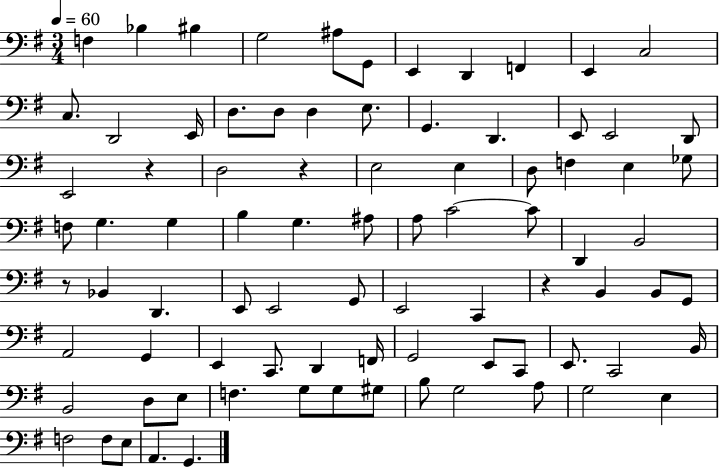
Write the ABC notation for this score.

X:1
T:
M:3/4
L:1/8
Q:1/4=60
K:G clef=bass
=F,2 _B,2 ^B,2 | G,4 ^A, G,, | E,,2 D,,2 =F,,2 | E,,2 C,4 |
C,3/2 D,,4 E,,/2 | D,3/2 D, D,2 E,3/2 | G,,3 D,,3 | E,, E,,4 D,, |
E,,4 z2 | D,4 z2 | E,4 E,2 | D, =F,2 E,2 _G, |
=F, G,3 G,2 | B,2 G,3 ^A, | A, C4- C | D,,2 B,,4 |
z _B,,2 D,,3 | E,, E,,4 G,, | E,,4 C,,2 | z2 B,,2 B,, G,, |
A,,4 G,,2 | E,,2 C,,3/2 D,,2 =F,,/2 | G,,4 E,, C,, | E,,3/2 C,,4 B,,/2 |
B,,4 D, E, | =F,3 G, G, ^G, | B, G,4 A, | G,4 E,2 |
=F,4 =F, E, | A,,3 G,,3 |]